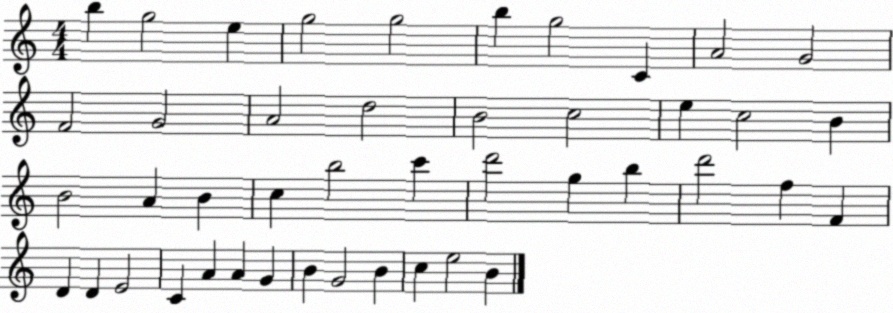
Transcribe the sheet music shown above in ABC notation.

X:1
T:
M:4/4
L:1/8
K:C
b2 g4 e2 | g4 g4 | b2 g4 C2 | A4 G4 |
F4 G4 | A4 d4 | B4 c4 | e2 c4 B2 |
B4 A2 B2 | c2 b4 c'2 | d'4 g2 b2 | d'4 f2 F2 |
D2 D2 E4 | C2 A2 A2 G2 | B2 G4 B2 | c2 e4 B2 |]